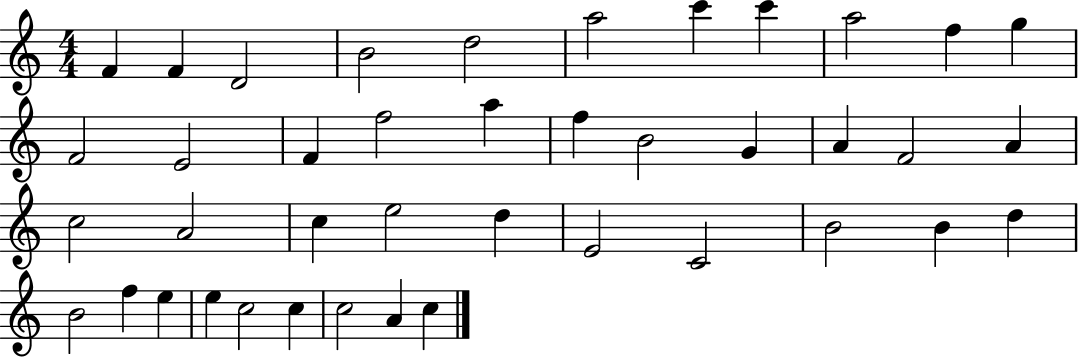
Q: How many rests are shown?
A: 0